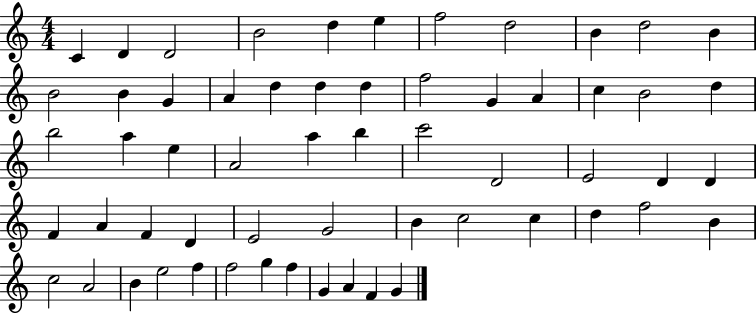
X:1
T:
M:4/4
L:1/8
K:C
C2 D2 D4 | B4 d2 e2 | f4 d4 | B2 d4 B2 |
B4 B2 G2 | A2 d2 d2 d2 | f4 G2 A2 | c2 B4 d2 |
b4 a2 e2 | A4 a2 b2 | c'4 D4 | E4 D2 D2 |
F2 A2 F2 D2 | E4 G4 | B2 c4 c2 | d2 f4 B2 |
c4 A4 | B2 e4 f2 | f4 g2 f2 | G2 A2 F2 G2 |]